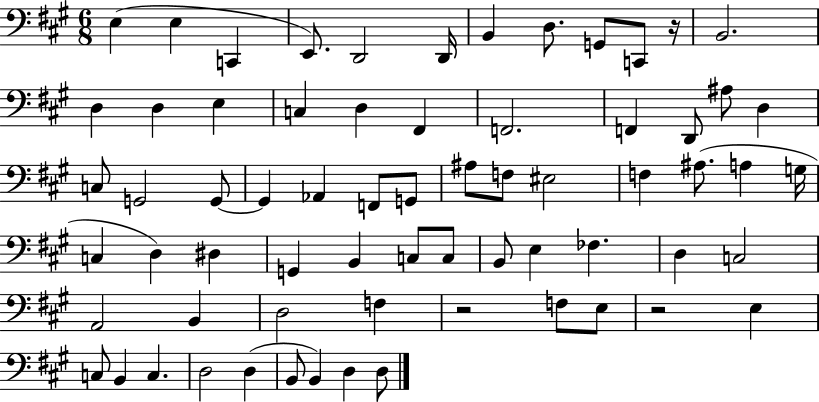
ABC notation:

X:1
T:
M:6/8
L:1/8
K:A clef=bass
(E,2 E,2 =C,,2 | E,,3/2) D,,4 D,,/2 | B,,2 D,3/2 =G,, =C,, z/2 | B,,6 |
D,2 D,2 E,2 | =C,2 D,2 F,,2 | =F,,6 | =F,,2 D,, ^A, D,2 |
=C, =G,,4 =G,,- | =G,,2 _A,,2 =F,, =G,, | ^A, =F, ^E,4 | =F,2 (^A,3/2 =A,2 =G,/2 |
=C,2 D,2) ^D,2 | =G,,2 B,,2 =C, =C, | B,, E,2 _F,3 | D,2 =C,4 |
A,,4 B,,2 | D,4 =F,2 | z4 =F, E, | z4 E,2 |
=C, B,,2 =C,3 | D,4 (D,2 | B,, B,,2) D,2 D, |]